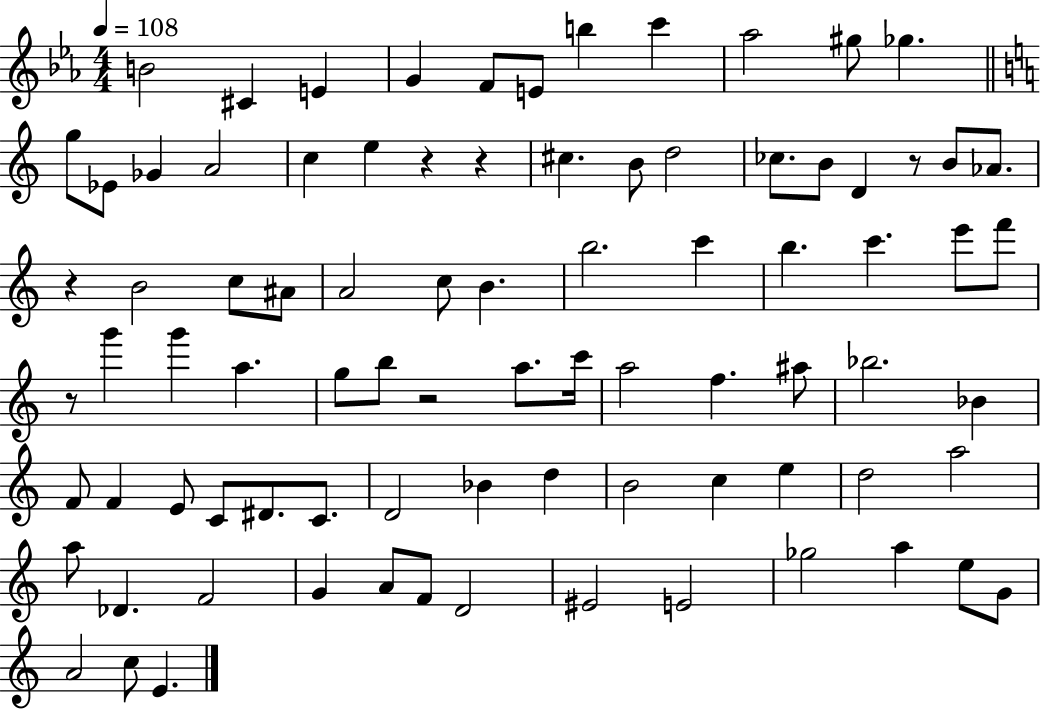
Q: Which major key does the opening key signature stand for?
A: Eb major